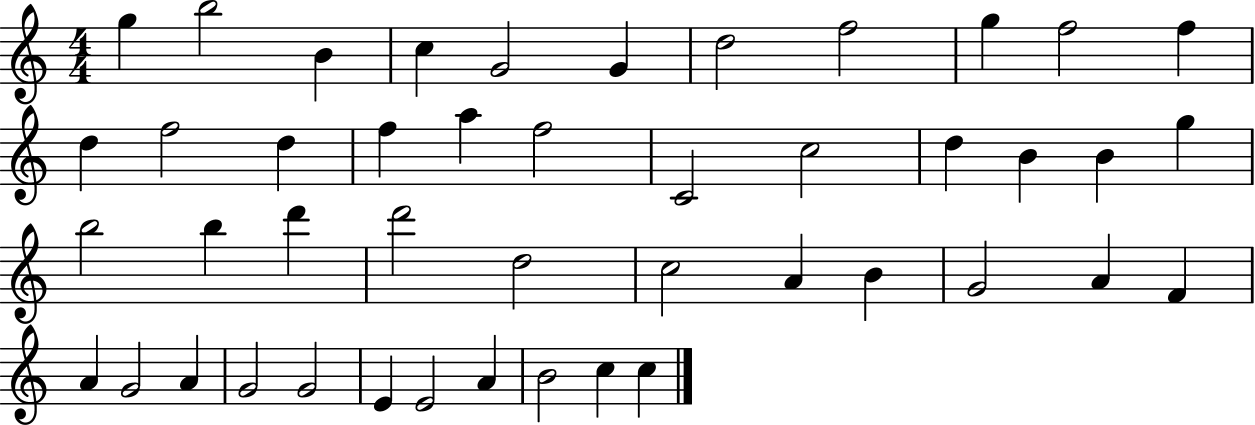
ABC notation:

X:1
T:
M:4/4
L:1/8
K:C
g2 b4 B2 | c2 G4 G2 | d4 f4 | g2 f4 f2 |
d2 f4 d2 | f2 a2 f4 | C4 c4 | d2 B2 B2 g2 |
b4 b2 d'2 | d'4 d4 | c4 A2 B2 | G4 A2 F2 |
A2 G4 A2 | G4 G4 | E2 E4 A2 | B4 c2 c2 |]